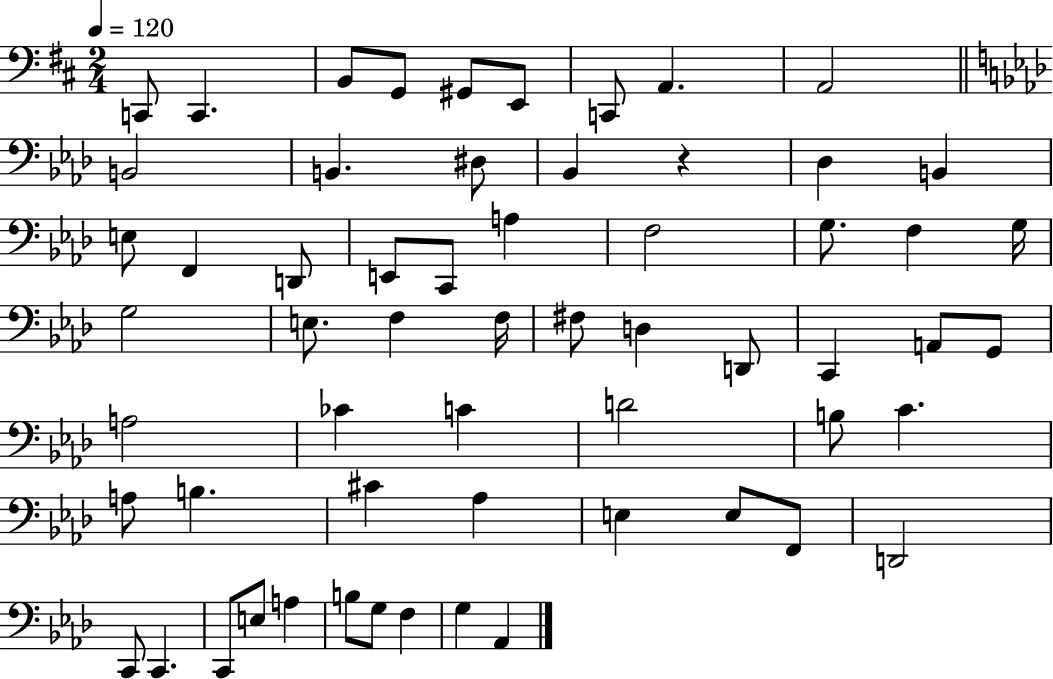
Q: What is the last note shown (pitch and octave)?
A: Ab2